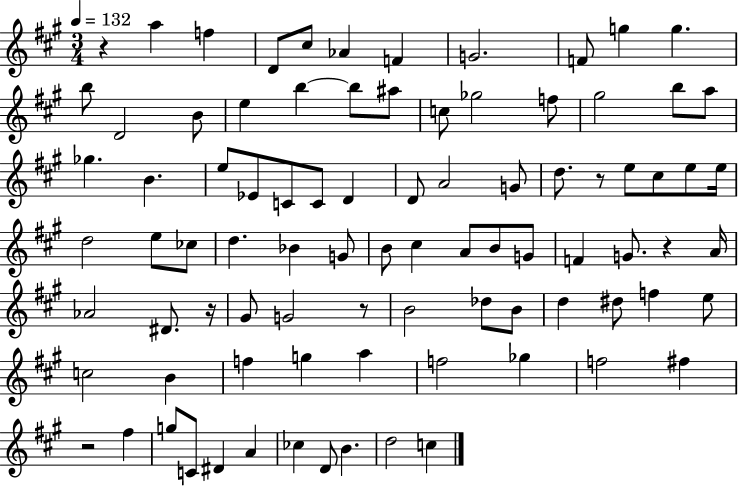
R/q A5/q F5/q D4/e C#5/e Ab4/q F4/q G4/h. F4/e G5/q G5/q. B5/e D4/h B4/e E5/q B5/q B5/e A#5/e C5/e Gb5/h F5/e G#5/h B5/e A5/e Gb5/q. B4/q. E5/e Eb4/e C4/e C4/e D4/q D4/e A4/h G4/e D5/e. R/e E5/e C#5/e E5/e E5/s D5/h E5/e Cb5/e D5/q. Bb4/q G4/e B4/e C#5/q A4/e B4/e G4/e F4/q G4/e. R/q A4/s Ab4/h D#4/e. R/s G#4/e G4/h R/e B4/h Db5/e B4/e D5/q D#5/e F5/q E5/e C5/h B4/q F5/q G5/q A5/q F5/h Gb5/q F5/h F#5/q R/h F#5/q G5/e C4/e D#4/q A4/q Cb5/q D4/e B4/q. D5/h C5/q